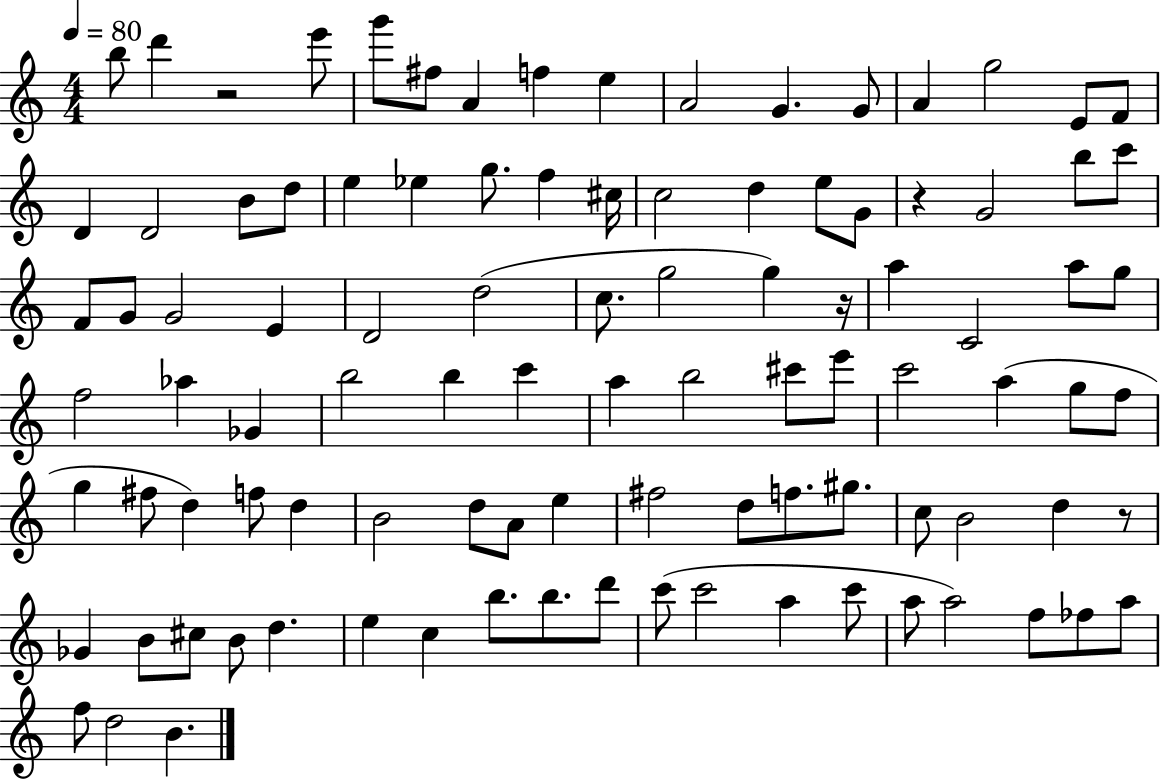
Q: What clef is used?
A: treble